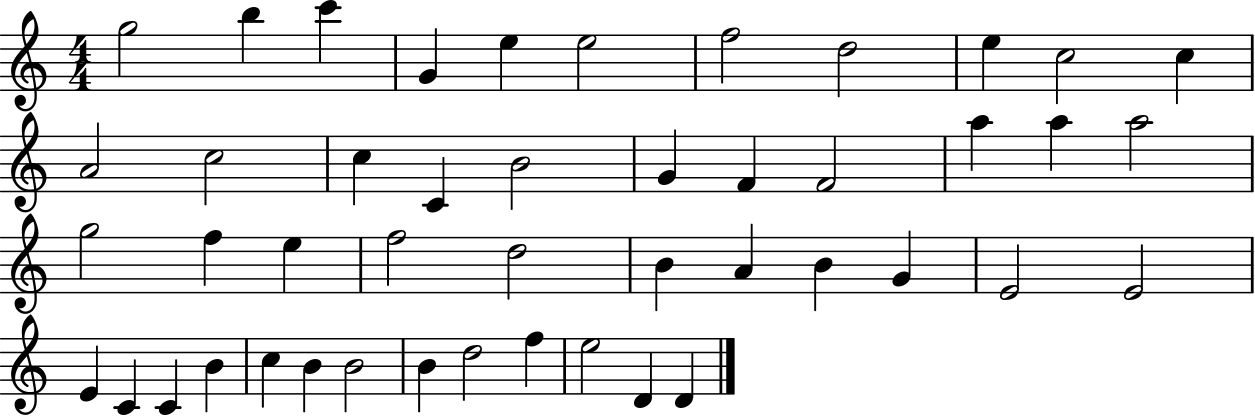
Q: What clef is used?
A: treble